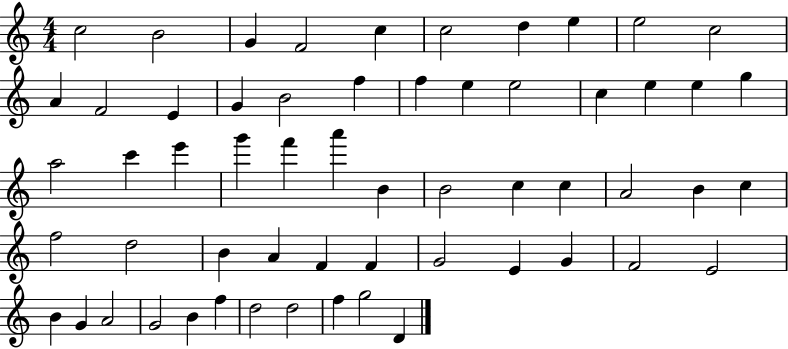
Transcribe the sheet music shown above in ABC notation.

X:1
T:
M:4/4
L:1/8
K:C
c4 B4 | G2 F4 c2 | c4 d2 e2 | e4 c4 |
A2 F4 E2 | G2 B4 f2 | f2 e2 e4 | c2 e2 e2 g2 |
a4 c'2 e'2 | g'2 f'2 a'2 B2 | B4 c2 c2 | A4 B2 c2 |
f4 d4 | B2 A2 F2 F2 | G4 E2 G2 | F4 E4 |
B2 G2 A4 | G4 B2 f2 | d4 d4 | f2 g4 D2 |]